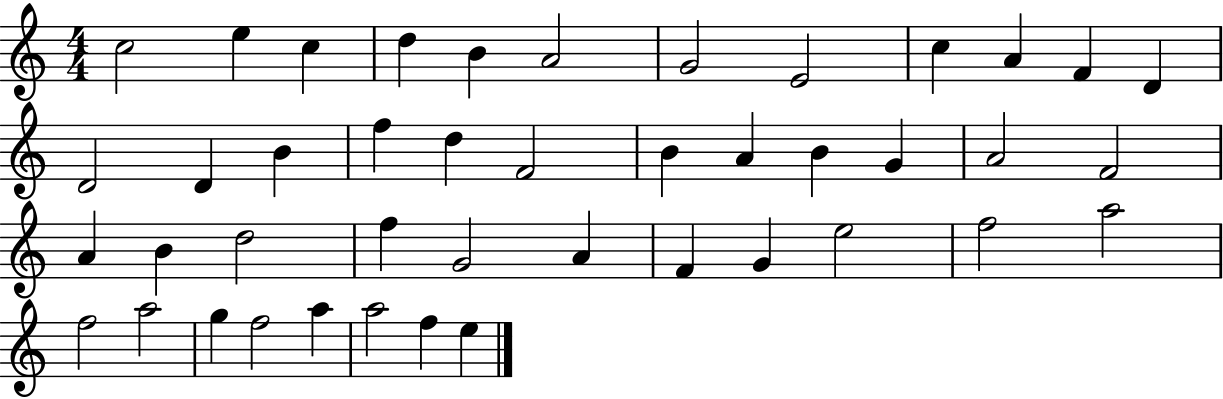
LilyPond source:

{
  \clef treble
  \numericTimeSignature
  \time 4/4
  \key c \major
  c''2 e''4 c''4 | d''4 b'4 a'2 | g'2 e'2 | c''4 a'4 f'4 d'4 | \break d'2 d'4 b'4 | f''4 d''4 f'2 | b'4 a'4 b'4 g'4 | a'2 f'2 | \break a'4 b'4 d''2 | f''4 g'2 a'4 | f'4 g'4 e''2 | f''2 a''2 | \break f''2 a''2 | g''4 f''2 a''4 | a''2 f''4 e''4 | \bar "|."
}